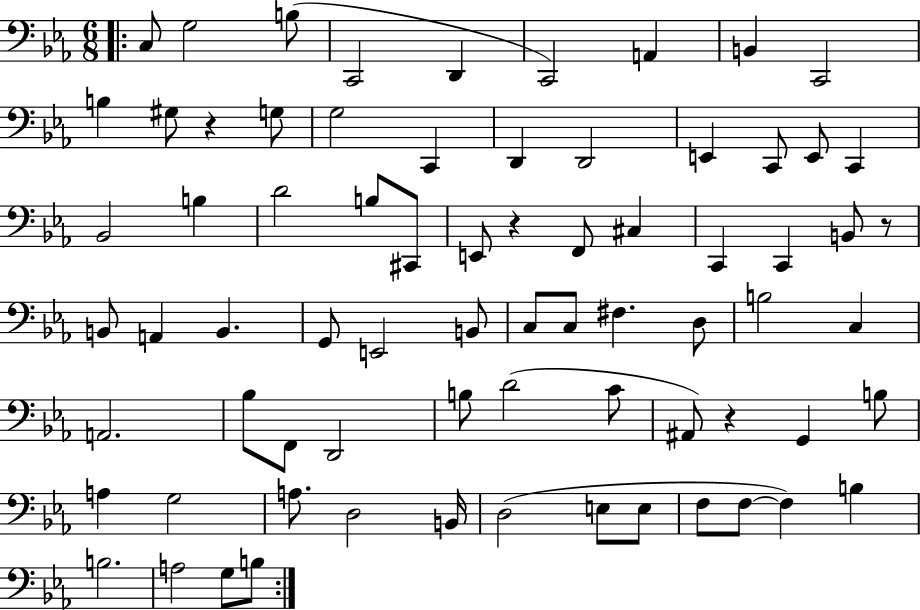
C3/e G3/h B3/e C2/h D2/q C2/h A2/q B2/q C2/h B3/q G#3/e R/q G3/e G3/h C2/q D2/q D2/h E2/q C2/e E2/e C2/q Bb2/h B3/q D4/h B3/e C#2/e E2/e R/q F2/e C#3/q C2/q C2/q B2/e R/e B2/e A2/q B2/q. G2/e E2/h B2/e C3/e C3/e F#3/q. D3/e B3/h C3/q A2/h. Bb3/e F2/e D2/h B3/e D4/h C4/e A#2/e R/q G2/q B3/e A3/q G3/h A3/e. D3/h B2/s D3/h E3/e E3/e F3/e F3/e F3/q B3/q B3/h. A3/h G3/e B3/e